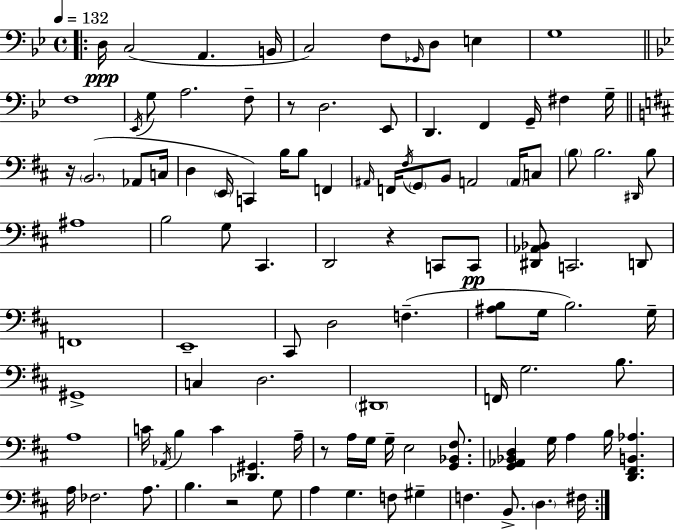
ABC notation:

X:1
T:
M:C
L:1/8
Q:1/4=132
K:Gm clef=bass
|: !ppp!D,/2 (C,4 A,,3 =B,,/2 | C,4) F, {_G,,/2} D, =E,2 | G,8 ||
K:Bb clef=bass
F,8 | {/E,,/2} G, A,6 !tenuto!F, | z D,6 E,, | D,,3 F,,2 !tenuto!G,,/2 ^F,2 !tenuto!G,/2 ||
K:D clef=bass
z/2 (B,,6 _A,, =C,/2 | D,2 E,,/2 =C,,2) B,/2 B, =F,,2 | {^A,,/2} =F,,/2 {/^F,/2} G,, B,, =A,,4 =A,,/2 =C, | B, B,6 {^D,,/2} B, |
^A,8 | B,4 G, C,,3 | D,,4 z2 =C,, !pp!=C,, | [^D,,_A,,_B,,] =C,,6 =D,, |
=F,,8 | !tenuto!E,,8 | C,, D,4 (!tenuto!=F,3 | [^A,B,] G,/2 B,6) !tenuto!G,/2 |
!accent!^G,,8 | =C,2 D,6 | ^D,,8 | =F,,/2 G,6 B,3/2 |
A,8 | =C/2 {/_A,,/2} B,2 =C2 [_D,,^G,,]3 !tenuto!=A,/2 | z A,/2 G,/2 !tenuto!G,/2 E,4 [G,,_B,,F,]3/2 | [G,,_A,,_B,,D,]2 G,/2 =A,2 =B,/2 [D,,F,,=B,,_A,]3 |
A,/2 _F,6 A,3/2 | B,3 z4 G, | A,2 G,3 =F, !tenuto!^G,2 | =F,3 !accent!B,,3/2 D,3 ^F,/2 :|